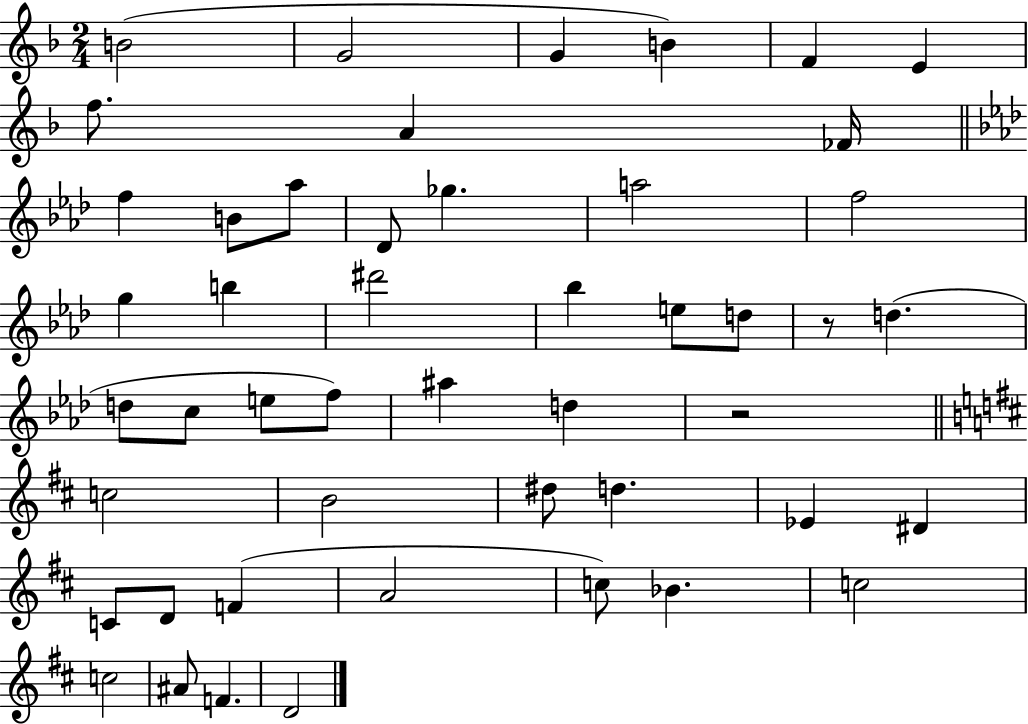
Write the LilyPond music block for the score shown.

{
  \clef treble
  \numericTimeSignature
  \time 2/4
  \key f \major
  b'2( | g'2 | g'4 b'4) | f'4 e'4 | \break f''8. a'4 fes'16 | \bar "||" \break \key aes \major f''4 b'8 aes''8 | des'8 ges''4. | a''2 | f''2 | \break g''4 b''4 | dis'''2 | bes''4 e''8 d''8 | r8 d''4.( | \break d''8 c''8 e''8 f''8) | ais''4 d''4 | r2 | \bar "||" \break \key d \major c''2 | b'2 | dis''8 d''4. | ees'4 dis'4 | \break c'8 d'8 f'4( | a'2 | c''8) bes'4. | c''2 | \break c''2 | ais'8 f'4. | d'2 | \bar "|."
}